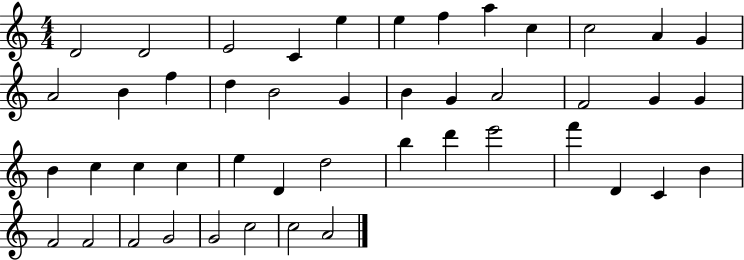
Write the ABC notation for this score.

X:1
T:
M:4/4
L:1/8
K:C
D4 D4 | E4 C2 e2 | e2 f2 a2 c2 | c4 A2 G2 |
A4 B2 f2 | d2 B4 G2 | B2 G2 A4 | F4 G2 G2 |
B2 c2 c2 c2 | e2 D2 d4 | b2 d'2 e'4 | f'2 D2 C2 B2 |
F4 F4 | F4 G4 | G4 c4 | c4 A4 |]